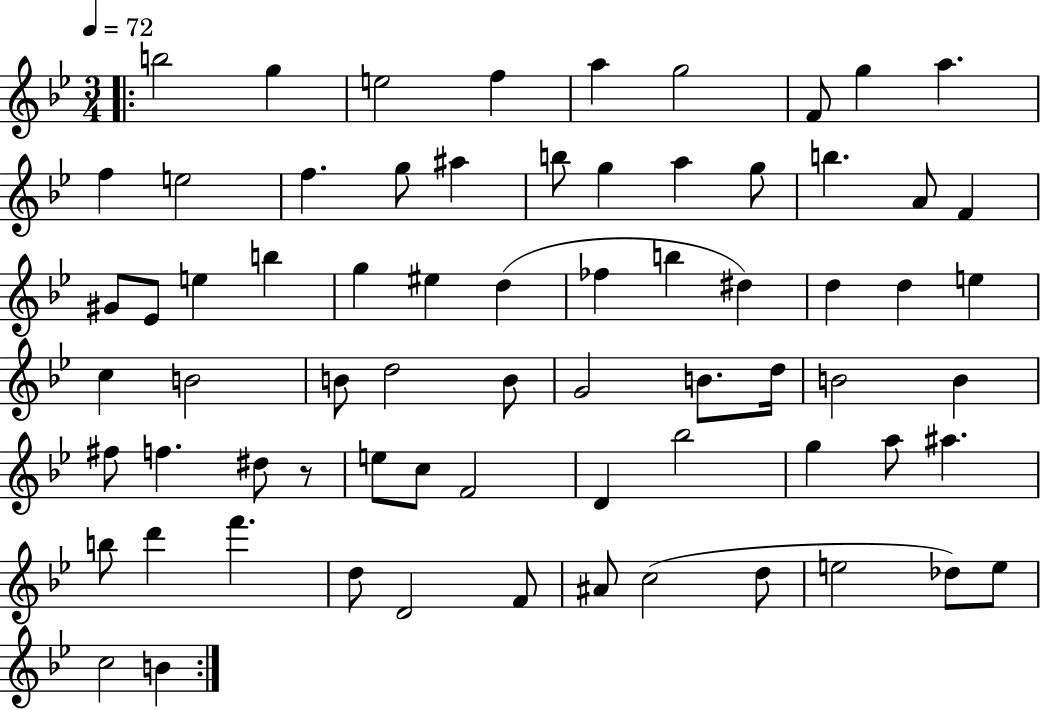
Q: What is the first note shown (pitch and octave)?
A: B5